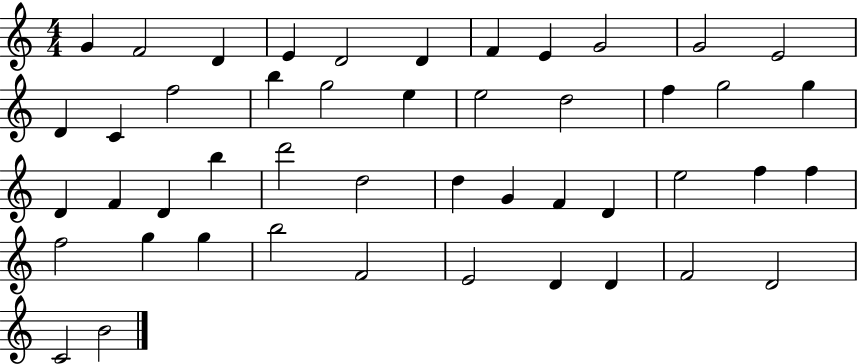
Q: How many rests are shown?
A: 0